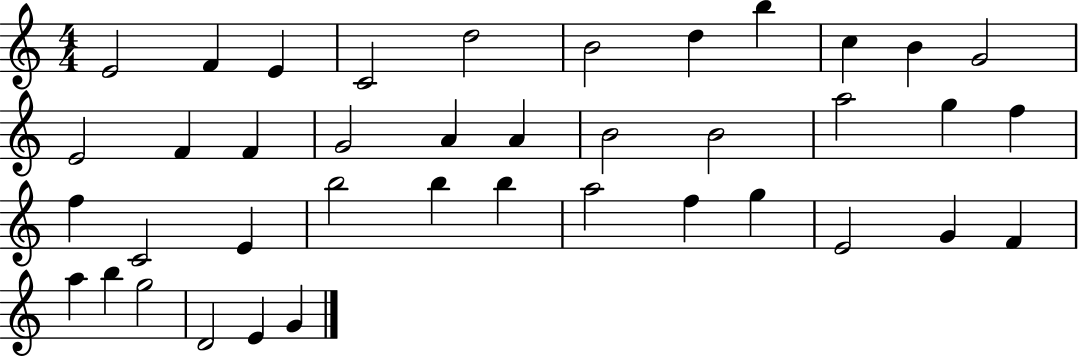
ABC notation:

X:1
T:
M:4/4
L:1/8
K:C
E4 F2 E2 | C4 d4 | B4 d2 b2 | c2 B2 G4 |
E4 F2 F2 | G4 A2 A2 | B4 B4 | a4 g2 f2 |
f2 C4 E2 | b4 b2 b2 | a4 f2 g2 | E4 G2 F2 |
a2 b2 g4 | D4 E2 G2 |]